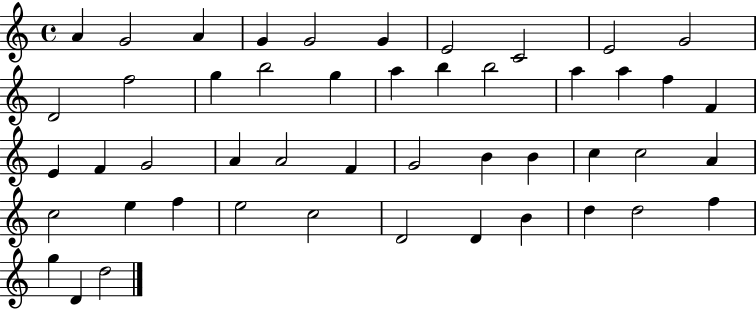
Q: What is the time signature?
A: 4/4